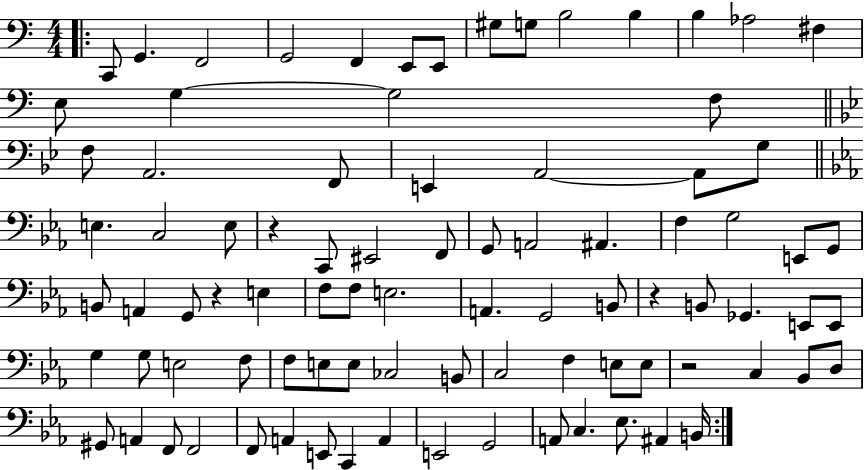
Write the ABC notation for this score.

X:1
T:
M:4/4
L:1/8
K:C clef=bass
|: C,, G,,3 F,,4 | G,,4 F,,2 E,, E,, | ^G, =G, B,4 B,2 | B,2 _A,4 ^F,2 |
E, G,2- G,4 F, ||
K:Bb clef=bass
F, A,,6 F,, | =E,,2 A,,4- A,, G, ||
K:Cm clef=bass
=E,3 C,4 =E, | z2 C,, ^E,,4 F,, | G,, =A,,4 ^A,,3 | F,2 G,4 =E,, G,, |
=B,, =A,,2 G,, z2 =E,2 | F, F, =E,6 | =A,,3 G,,4 =B,, | z2 =B,, _G,,3 =E,, =E,, |
G,2 G, =E,4 F, | F, =E, =E, _C,4 =B,, | C,4 F,2 =E, =E, | z4 C,2 B,, D, |
^G,, =A,,2 F,, F,,4 | F,, =A,,2 =E,, C,,2 =A,,2 | =E,,4 G,,4 | =A,, C,3 E,3/2 ^A,,2 =B,,/2 :|